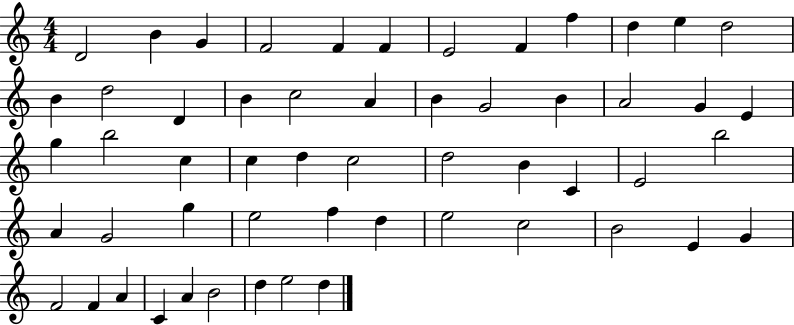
X:1
T:
M:4/4
L:1/8
K:C
D4 B2 G2 | F4 F2 F2 | E4 F2 f2 | d2 e2 d4 |
B2 d4 D2 | B2 c4 A2 | B2 G4 B2 | A4 G2 E2 |
g2 b4 c2 | c2 d2 c4 | d4 B2 C2 | E4 b4 |
A2 G4 g2 | e4 f2 d2 | e4 c4 | B4 E2 G2 |
F4 F2 A2 | C2 A2 B4 | d2 e4 d2 |]